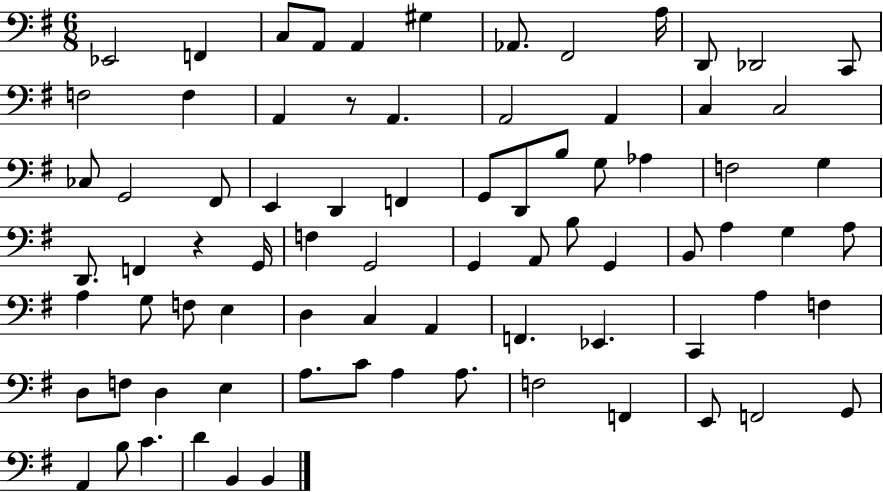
X:1
T:
M:6/8
L:1/8
K:G clef=bass
_E,,4 =F,,2 | C, A,, A,,2 ^G,2 | _A,,3/2 F,,4 =A,/2 | D,, _D,,4 C,, |
=F,4 =F,2 | A,,2 z A,,3 | A,,4 A,,2 | C,2 C,4 |
_C, G,,4 F,, | E,,2 D,,2 =F,,2 | G,, D,, B, G, _A,2 | =F,4 G,2 |
D,,3/2 =F,,2 z2 G,,/2 | =F,2 G,,4 | G,,2 A,, B, G,,2 | B,, A,2 G,2 A, |
A,2 G, =F, E,2 | D,2 C,2 A,,2 | =F,,3 _E,,3 | C,,2 A,2 =F,2 |
D, =F, D,2 E,2 | A,3/2 C A,2 A,3/2 | =F,4 =F,,2 | E,, =F,,4 G,, |
A,,2 B, C3 | D2 B,,2 B,,2 |]